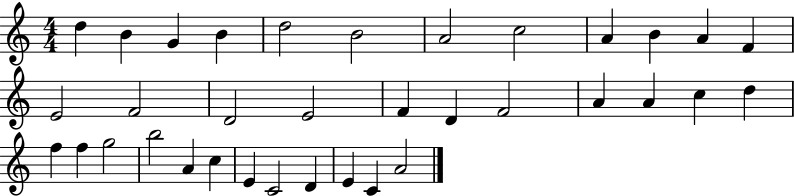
X:1
T:
M:4/4
L:1/8
K:C
d2 B2 G2 B2 | d4 B4 | A4 c4 | A2 B2 A2 F2 |
E4 F4 | D4 E4 | F2 D2 F4 | A2 A2 c2 d2 |
f2 f2 g4 | b4 A2 c2 | E2 C4 D2 | E2 C2 A4 |]